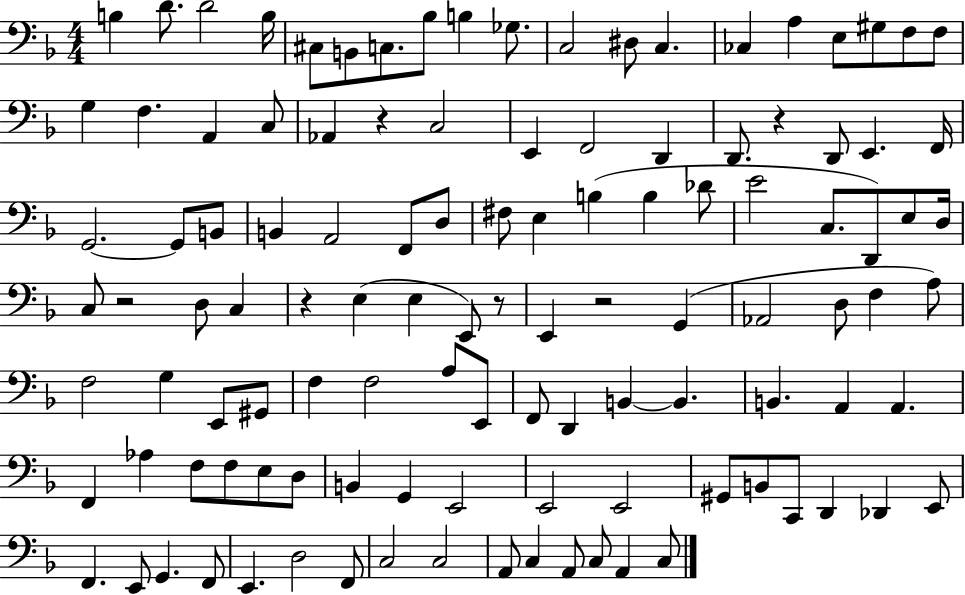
B3/q D4/e. D4/h B3/s C#3/e B2/e C3/e. Bb3/e B3/q Gb3/e. C3/h D#3/e C3/q. Cb3/q A3/q E3/e G#3/e F3/e F3/e G3/q F3/q. A2/q C3/e Ab2/q R/q C3/h E2/q F2/h D2/q D2/e. R/q D2/e E2/q. F2/s G2/h. G2/e B2/e B2/q A2/h F2/e D3/e F#3/e E3/q B3/q B3/q Db4/e E4/h C3/e. D2/e E3/e D3/s C3/e R/h D3/e C3/q R/q E3/q E3/q E2/e R/e E2/q R/h G2/q Ab2/h D3/e F3/q A3/e F3/h G3/q E2/e G#2/e F3/q F3/h A3/e E2/e F2/e D2/q B2/q B2/q. B2/q. A2/q A2/q. F2/q Ab3/q F3/e F3/e E3/e D3/e B2/q G2/q E2/h E2/h E2/h G#2/e B2/e C2/e D2/q Db2/q E2/e F2/q. E2/e G2/q. F2/e E2/q. D3/h F2/e C3/h C3/h A2/e C3/q A2/e C3/e A2/q C3/e